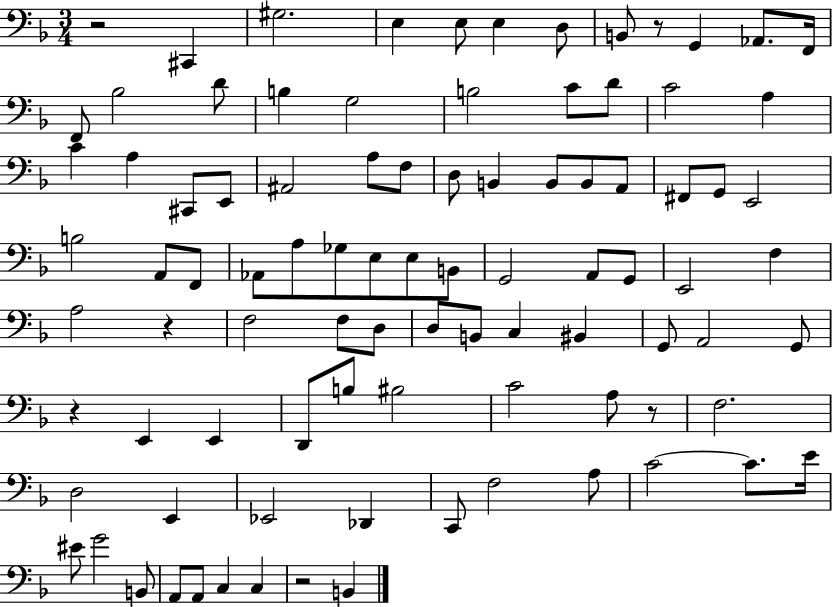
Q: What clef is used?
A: bass